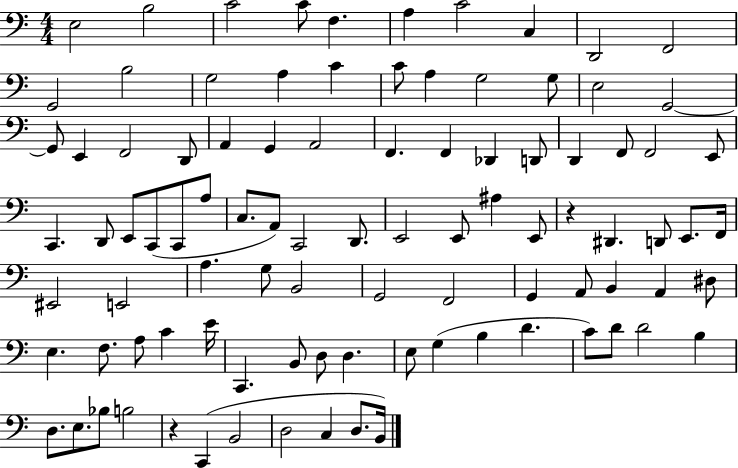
{
  \clef bass
  \numericTimeSignature
  \time 4/4
  \key c \major
  e2 b2 | c'2 c'8 f4. | a4 c'2 c4 | d,2 f,2 | \break g,2 b2 | g2 a4 c'4 | c'8 a4 g2 g8 | e2 g,2~ | \break g,8 e,4 f,2 d,8 | a,4 g,4 a,2 | f,4. f,4 des,4 d,8 | d,4 f,8 f,2 e,8 | \break c,4. d,8 e,8 c,8( c,8 a8 | c8. a,8) c,2 d,8. | e,2 e,8 ais4 e,8 | r4 dis,4. d,8 e,8. f,16 | \break eis,2 e,2 | a4. g8 b,2 | g,2 f,2 | g,4 a,8 b,4 a,4 dis8 | \break e4. f8. a8 c'4 e'16 | c,4. b,8 d8 d4. | e8 g4( b4 d'4. | c'8) d'8 d'2 b4 | \break d8. e8. bes8 b2 | r4 c,4( b,2 | d2 c4 d8. b,16) | \bar "|."
}